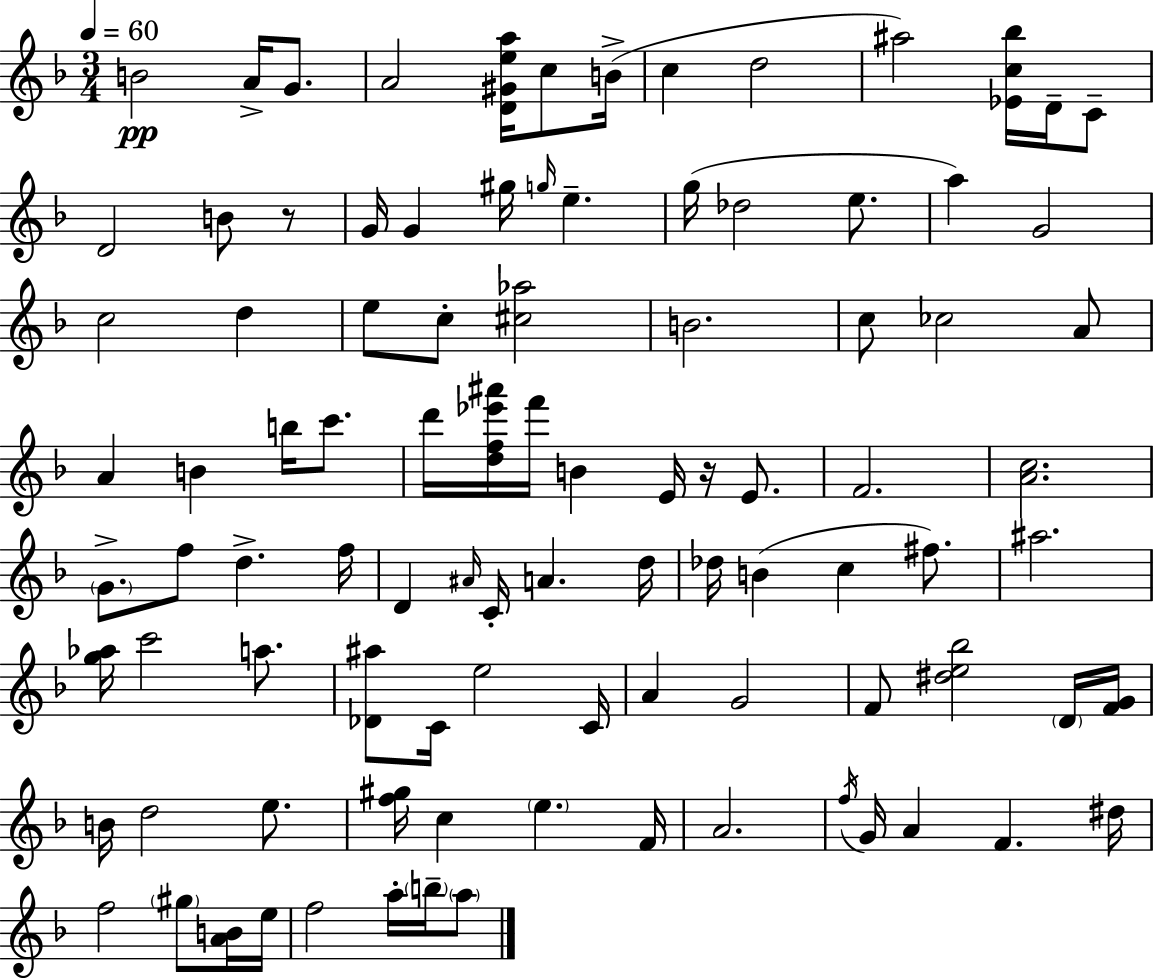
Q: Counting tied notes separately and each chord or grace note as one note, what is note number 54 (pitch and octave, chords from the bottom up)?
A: A4